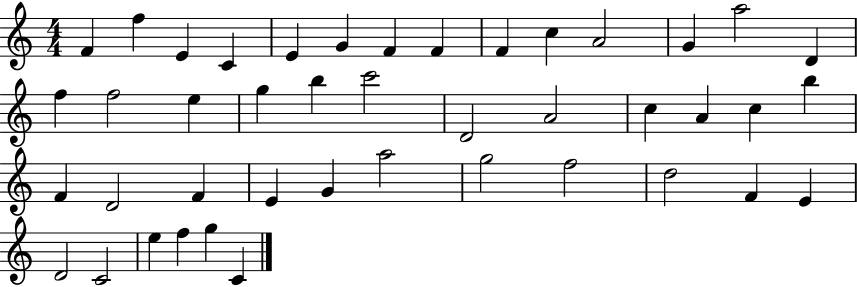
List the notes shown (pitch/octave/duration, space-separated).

F4/q F5/q E4/q C4/q E4/q G4/q F4/q F4/q F4/q C5/q A4/h G4/q A5/h D4/q F5/q F5/h E5/q G5/q B5/q C6/h D4/h A4/h C5/q A4/q C5/q B5/q F4/q D4/h F4/q E4/q G4/q A5/h G5/h F5/h D5/h F4/q E4/q D4/h C4/h E5/q F5/q G5/q C4/q